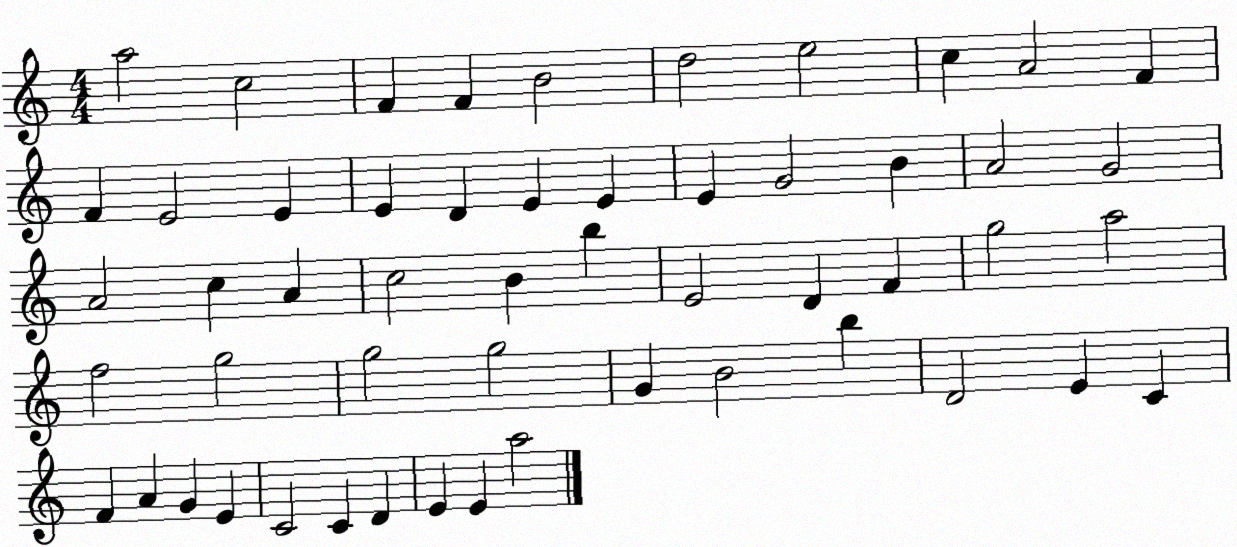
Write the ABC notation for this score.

X:1
T:
M:4/4
L:1/8
K:C
a4 c4 | F2 F2 B4 | d4 e4 | c2 A4 F2 |
F2 E4 E2 | E2 D2 E2 E2 | E2 G4 B2 | A4 G4 |
A4 c2 A2 | c4 B2 b2 | E4 D2 F2 | g4 a4 |
f4 g4 | g4 g4 | G2 B4 b2 | D4 E2 C2 |
F2 A2 G2 E2 | C4 C2 D2 | E2 E2 a4 |]